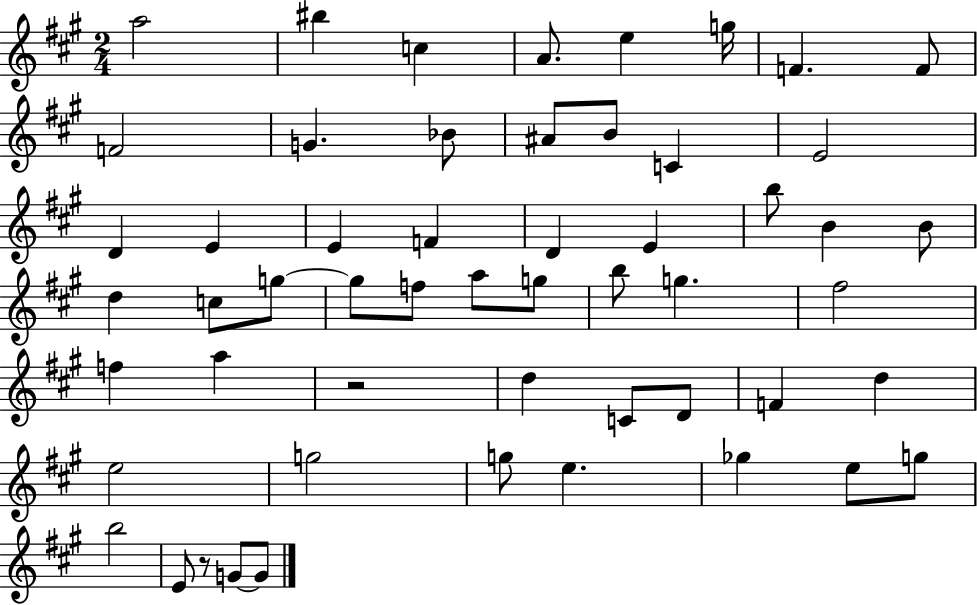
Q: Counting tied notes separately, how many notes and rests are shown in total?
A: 54